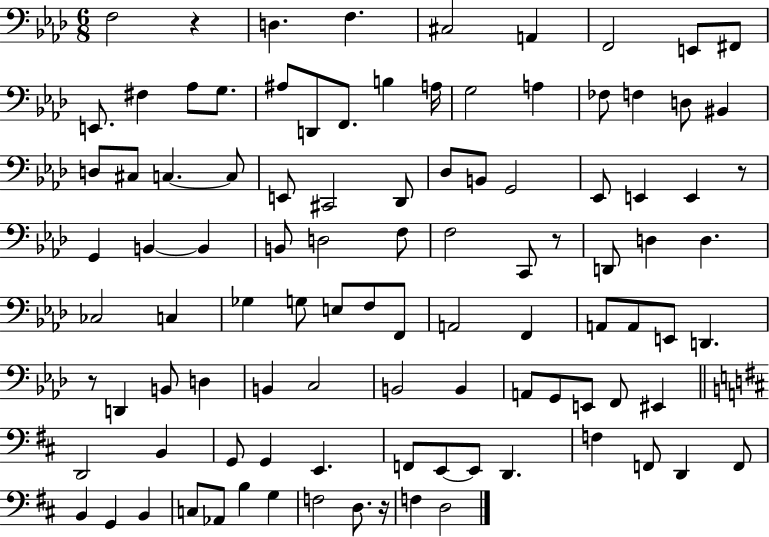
{
  \clef bass
  \numericTimeSignature
  \time 6/8
  \key aes \major
  f2 r4 | d4. f4. | cis2 a,4 | f,2 e,8 fis,8 | \break e,8. fis4 aes8 g8. | ais8 d,8 f,8. b4 a16 | g2 a4 | fes8 f4 d8 bis,4 | \break d8 cis8 c4.~ c8 | e,8 cis,2 des,8 | des8 b,8 g,2 | ees,8 e,4 e,4 r8 | \break g,4 b,4~ b,4 | b,8 d2 f8 | f2 c,8 r8 | d,8 d4 d4. | \break ces2 c4 | ges4 g8 e8 f8 f,8 | a,2 f,4 | a,8 a,8 e,8 d,4. | \break r8 d,4 b,8 d4 | b,4 c2 | b,2 b,4 | a,8 g,8 e,8 f,8 eis,4 | \break \bar "||" \break \key b \minor d,2 b,4 | g,8 g,4 e,4. | f,8 e,8~ e,8 d,4. | f4 f,8 d,4 f,8 | \break b,4 g,4 b,4 | c8 aes,8 b4 g4 | f2 d8. r16 | f4 d2 | \break \bar "|."
}